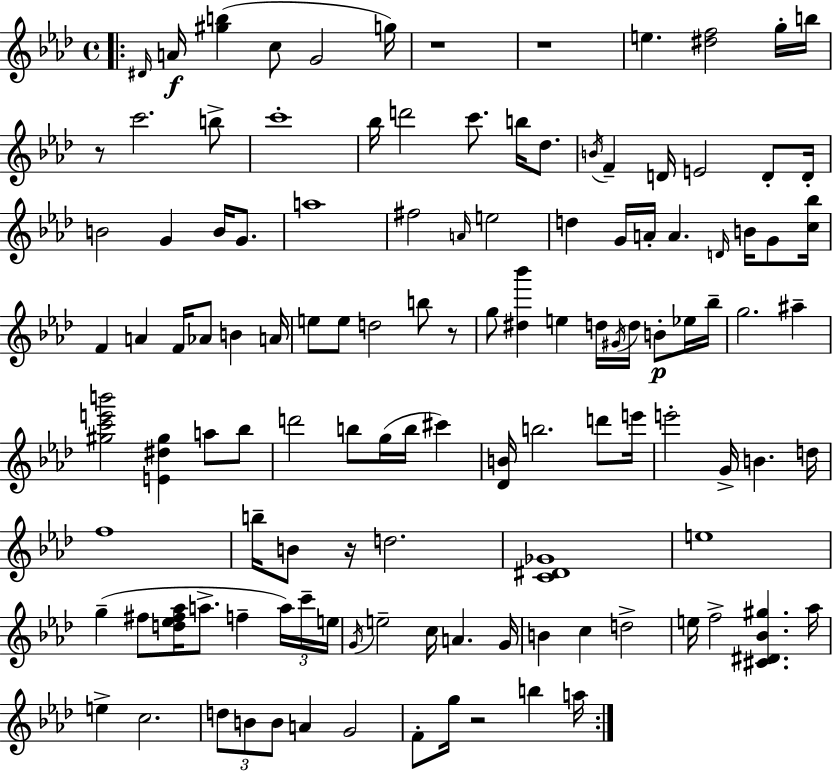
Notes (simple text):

{D#4/s} A4/s [G#5,B5]/q C5/e G4/h G5/s R/w R/w E5/q. [D#5,F5]/h G5/s B5/s R/e C6/h. B5/e C6/w Bb5/s D6/h C6/e. B5/s Db5/e. {B4/s} F4/q D4/s E4/h D4/e D4/s B4/h G4/q B4/s G4/e. A5/w F#5/h {A4/s} E5/h D5/q G4/s A4/s A4/q. {D4/s} B4/s G4/e [C5,Bb5]/s F4/q A4/q F4/s Ab4/e B4/q A4/s E5/e E5/e D5/h B5/e R/e G5/e [D#5,Bb6]/q E5/q D5/s {G#4/s} D5/s B4/e Eb5/s Bb5/s G5/h. A#5/q [G#5,C6,E6,B6]/h [E4,D#5,G#5]/q A5/e Bb5/e D6/h B5/e G5/s B5/s C#6/q [Db4,B4]/s B5/h. D6/e E6/s E6/h G4/s B4/q. D5/s F5/w B5/s B4/e R/s D5/h. [C4,D#4,Gb4]/w E5/w G5/q F#5/e [D5,Eb5,F#5,Ab5]/s A5/e. F5/q 3(A5/s C6/s E5/s) {G4/s} E5/h C5/s A4/q. G4/s B4/q C5/q D5/h E5/s F5/h [C#4,D#4,Bb4,G#5]/q. Ab5/s E5/q C5/h. 3(D5/e B4/e B4/e) A4/q G4/h F4/e G5/s R/h B5/q A5/s